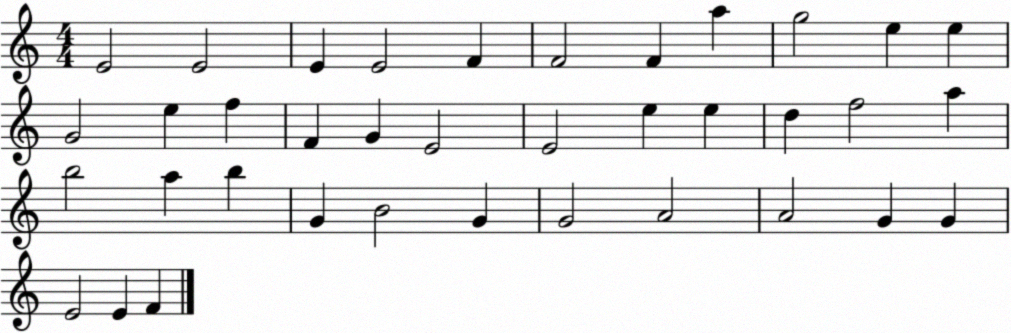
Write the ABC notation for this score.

X:1
T:
M:4/4
L:1/8
K:C
E4 E4 | E2 E4 F2 | F4 F2 a2 | g4 e2 e2 |
G4 e2 f2 | F2 G2 E4 | E4 e2 e2 | d2 f4 a2 |
b4 a2 b2 | G2 B4 G2 | G4 A4 | A4 G2 G2 |
E4 E2 F2 |]